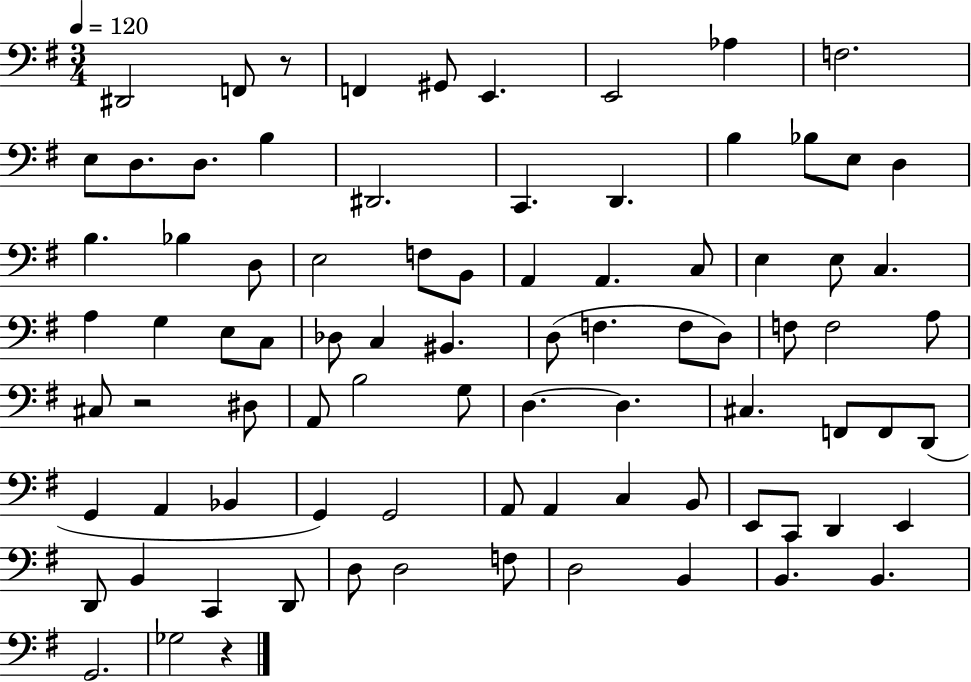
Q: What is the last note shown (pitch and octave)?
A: Gb3